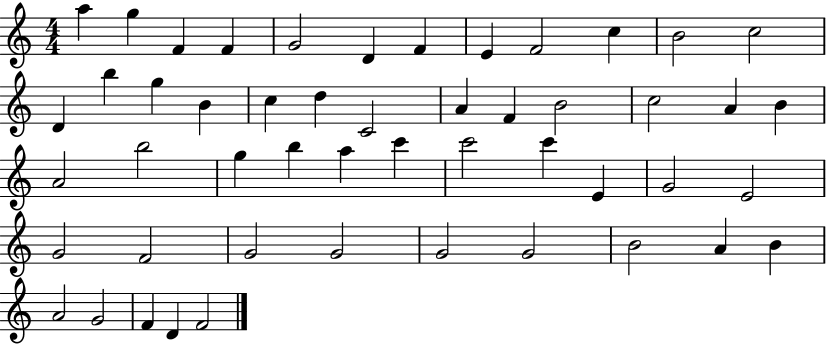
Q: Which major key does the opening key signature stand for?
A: C major